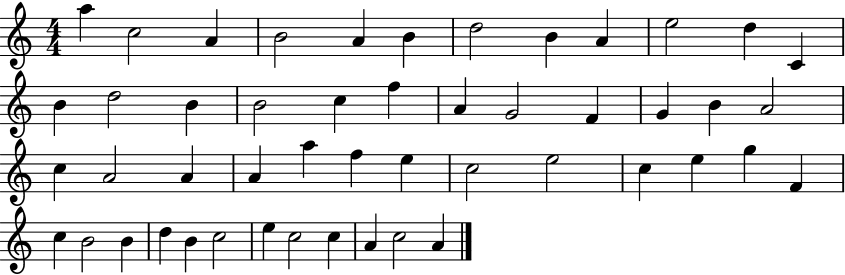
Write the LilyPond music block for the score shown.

{
  \clef treble
  \numericTimeSignature
  \time 4/4
  \key c \major
  a''4 c''2 a'4 | b'2 a'4 b'4 | d''2 b'4 a'4 | e''2 d''4 c'4 | \break b'4 d''2 b'4 | b'2 c''4 f''4 | a'4 g'2 f'4 | g'4 b'4 a'2 | \break c''4 a'2 a'4 | a'4 a''4 f''4 e''4 | c''2 e''2 | c''4 e''4 g''4 f'4 | \break c''4 b'2 b'4 | d''4 b'4 c''2 | e''4 c''2 c''4 | a'4 c''2 a'4 | \break \bar "|."
}